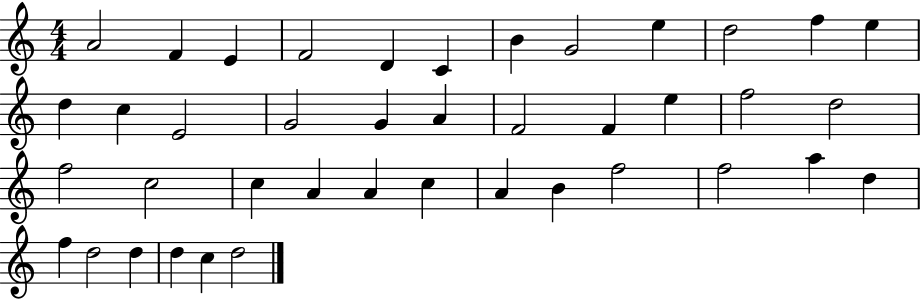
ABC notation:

X:1
T:
M:4/4
L:1/8
K:C
A4 F2 E2 | F4 D2 C2 | B2 G4 e2 | d4 f2 e2 |
d2 c2 E4 | G4 G2 A2 | F4 F2 e2 | f4 d4 |
f4 c4 | c2 A2 A2 c2 | A2 B2 f4 | f4 a2 d2 |
f2 d4 d2 | d2 c2 d4 |]